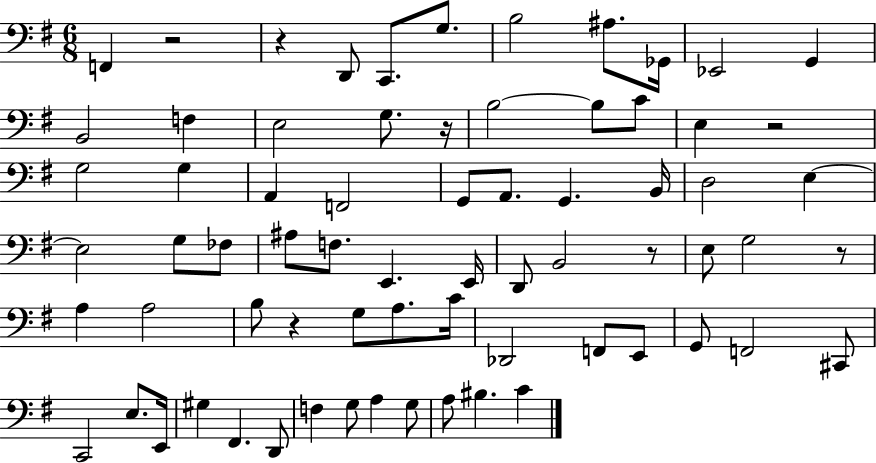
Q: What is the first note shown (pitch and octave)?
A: F2